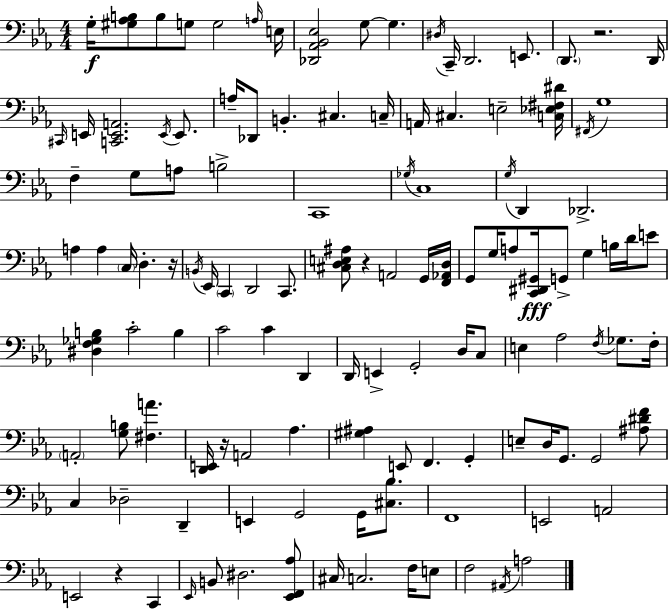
G3/s [G#3,Ab3,B3]/e B3/e G3/e G3/h {A3/s} E3/s [Db2,Ab2,Bb2,Eb3]/h G3/e G3/q. {D#3/s} C2/s D2/h. E2/e. D2/e. R/h. D2/s {C#2/s} E2/s [C2,E2,A2]/h. {E2/s} E2/e. A3/s Db2/e B2/q. C#3/q. C3/s A2/s C#3/q. E3/h [C3,Eb3,F#3,D#4]/s {F#2/s} G3/w F3/q G3/e A3/e B3/h C2/w {Gb3/s} C3/w {G3/s} D2/q Db2/h. A3/q A3/q C3/s D3/q. R/s {B2/s} Eb2/s C2/q D2/h C2/e. [C#3,D3,E3,A#3]/e R/q A2/h G2/s [F2,Ab2,D3]/s G2/e G3/s A3/e [C2,D#2,G#2]/s G2/e G3/q B3/s D4/s E4/e [D#3,F3,Gb3,B3]/q C4/h B3/q C4/h C4/q D2/q D2/s E2/q G2/h D3/s C3/e E3/q Ab3/h {F3/s} Gb3/e. F3/s A2/h [G3,B3]/e [F#3,A4]/q. [D2,E2]/s R/s A2/h Ab3/q. [G#3,A#3]/q E2/e F2/q. G2/q E3/e D3/s G2/e. G2/h [A#3,D#4,F4]/e C3/q Db3/h D2/q E2/q G2/h G2/s [C#3,Bb3]/e. F2/w E2/h A2/h E2/h R/q C2/q {Eb2/s} B2/e D#3/h. [Eb2,F2,Ab3]/e C#3/s C3/h. F3/s E3/e F3/h {A#2/s} A3/h